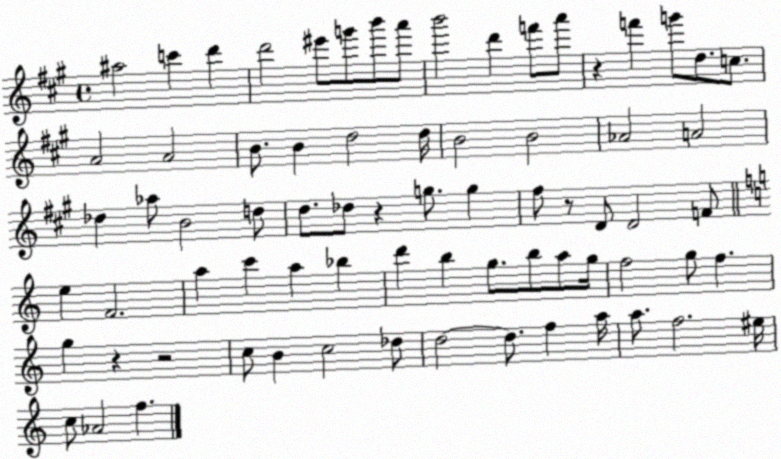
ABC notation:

X:1
T:
M:C
L:1/8
K:A
^a4 =c'2 d'2 | d'4 ^e' =g' b' a' | b'4 d'2 =f' a' | z2 =f'2 =g' d3/2 =c3/2 |
A4 A4 | B3/2 B2 d4 d/2 | B4 B4 | _A4 =A4 |
_d2 _a B4 =d | d3/2 _d z2 =g3/2 =g2 | f z D D4 =F ||
K:C
e2 F6 | a2 c'2 a2 _b2 | d'2 b2 g3/2 b a g/2 | f4 g f3 |
g2 z2 z4 | c B2 c4 _d | d4- d3/2 f2 a/2 | a3/2 f6 ^e/2 |
c _A4 f3 |]